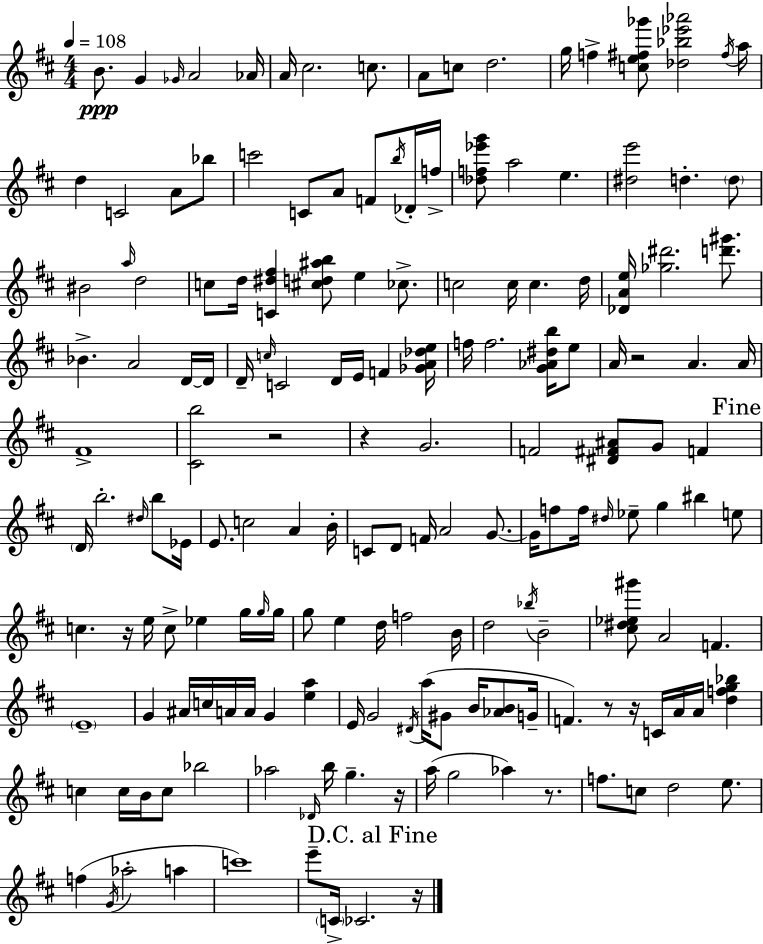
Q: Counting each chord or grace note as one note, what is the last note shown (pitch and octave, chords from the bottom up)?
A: Cb4